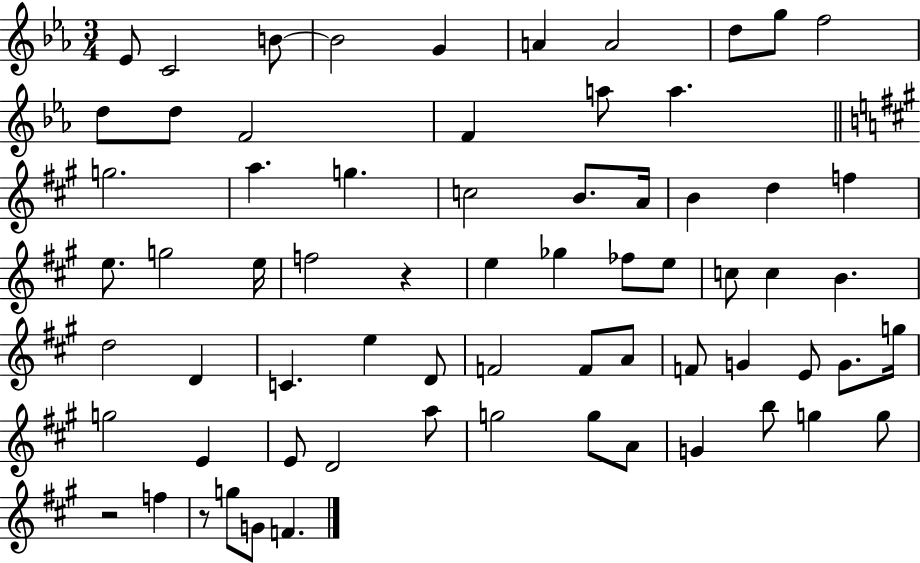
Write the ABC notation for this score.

X:1
T:
M:3/4
L:1/8
K:Eb
E C4 =B- | =B4 G2 | =A2 =A4 | d g f4 |
d d F4 | F2 =a =a3 ||
K:A
=g6 | a3 =g3 | =c4 B3/2 A/2 | B2 d2 =f2 |
e3/2 =g4 e/2 | =f4 z2 | e2 _g2 _f e | =c =c2 B3 |
d4 D2 | =C3 e2 D | =F4 =F A | =F =G2 E =G3/2 =g/2 |
=g4 E2 | E D4 a | =g4 =g A | =G2 b =g2 =g |
z4 =f2 | z =g =G =F3 |]